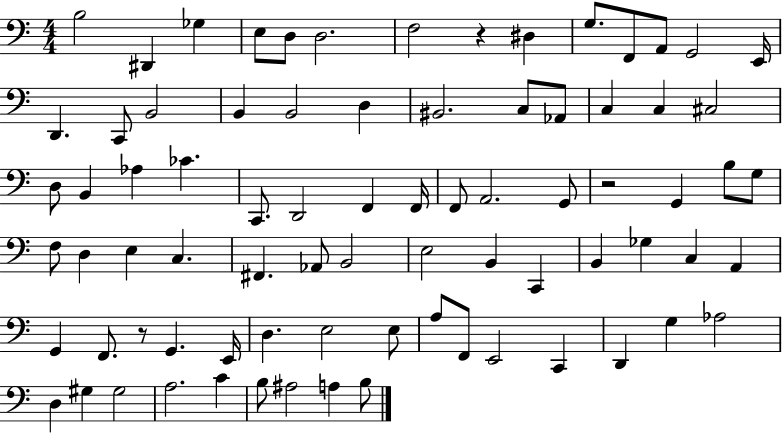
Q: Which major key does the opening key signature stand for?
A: C major